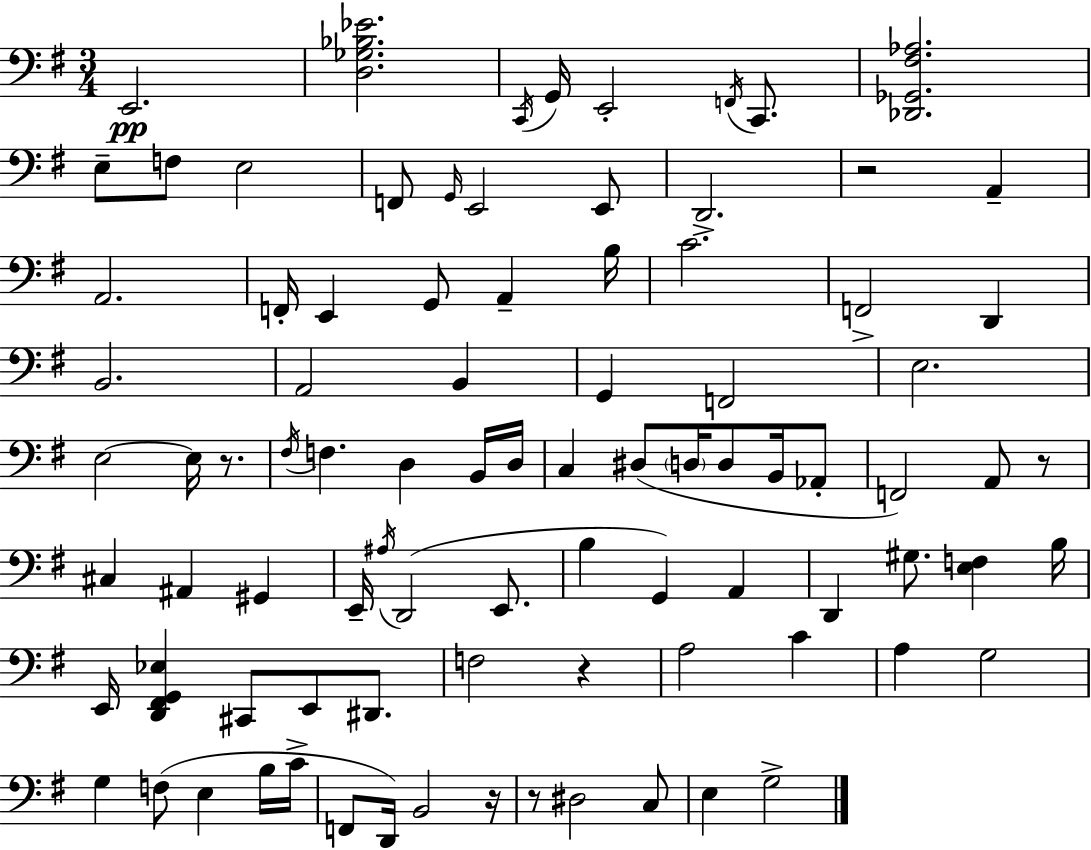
E2/h. [D3,Gb3,Bb3,Eb4]/h. {C2/s} G2/s E2/h {F2/s} C2/e. [Db2,Gb2,F#3,Ab3]/h. E3/e F3/e E3/h F2/e {G2/s} E2/h E2/e D2/h. R/h A2/q A2/h. F2/s E2/q G2/e A2/q B3/s C4/h. F2/h D2/q B2/h. A2/h B2/q G2/q F2/h E3/h. E3/h E3/s R/e. {F#3/s} F3/q. D3/q B2/s D3/s C3/q D#3/e D3/s D3/e B2/s Ab2/e F2/h A2/e R/e C#3/q A#2/q G#2/q E2/s {A#3/s} D2/h E2/e. B3/q G2/q A2/q D2/q G#3/e. [E3,F3]/q B3/s E2/s [D2,F#2,G2,Eb3]/q C#2/e E2/e D#2/e. F3/h R/q A3/h C4/q A3/q G3/h G3/q F3/e E3/q B3/s C4/s F2/e D2/s B2/h R/s R/e D#3/h C3/e E3/q G3/h